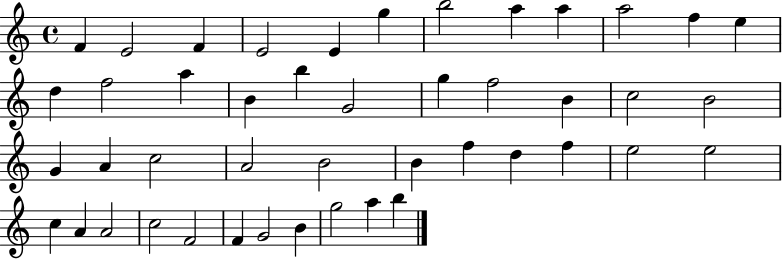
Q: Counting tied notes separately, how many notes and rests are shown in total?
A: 45